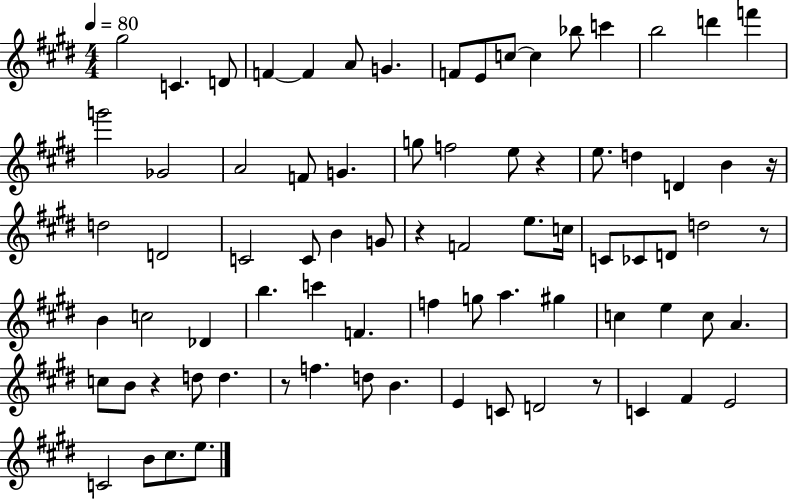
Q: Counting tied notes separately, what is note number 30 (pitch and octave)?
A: D4